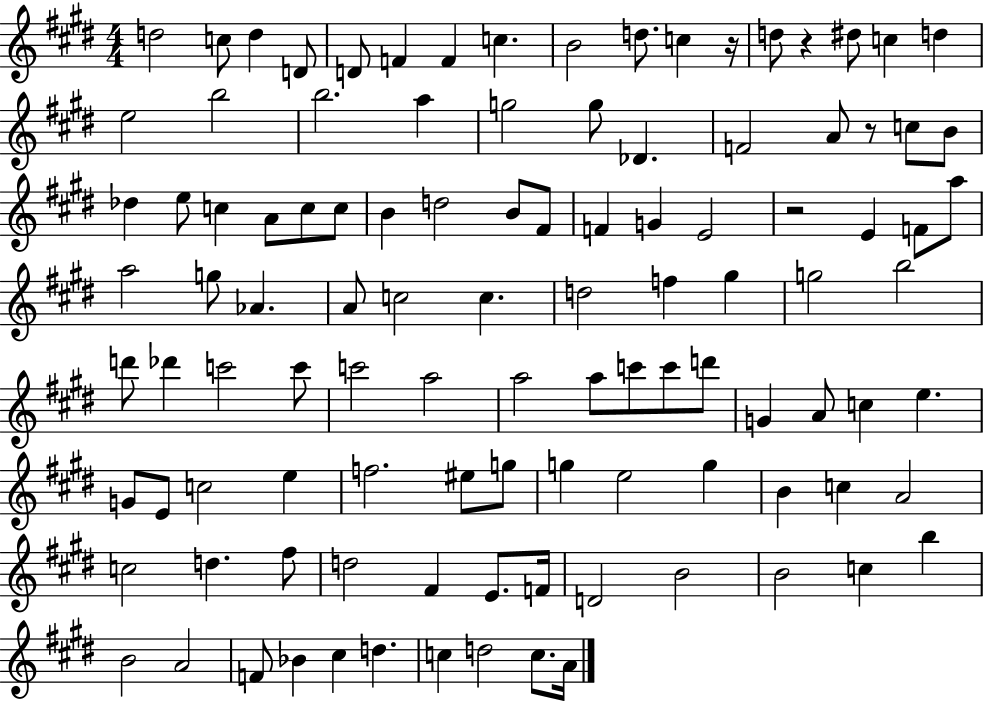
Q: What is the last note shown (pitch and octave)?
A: A4